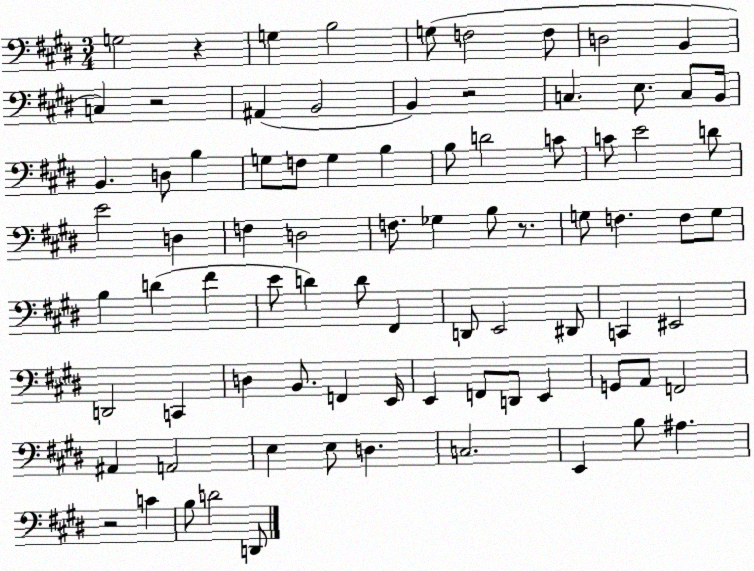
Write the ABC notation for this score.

X:1
T:
M:3/4
L:1/8
K:E clef=bass
=G,4 z2 | =G,2 B,4 | (=G, =F,4 =F, | =D,4 B,,2 |
=C,2) z4 | (^A,,2 B,,4 | B,,2) z4 | =C,3 E,3/2 =C, B,,/2 |
B,,3 =D, B,2 | =G, =F, =G,2 B,2 | B, =D4 =C | =C E4 =D |
E4 =D,2 | =F,2 =D,4 | =F,3/2 _G,2 B, z3/2 | =G, =F,3 =F, =G, |
B,2 (=D2 F2 | E =D2) =D F,,2 | =D,, E,,4 ^D,, | =C,,2 ^E,,4 |
=D,,4 =C,,2 | =D,2 B,,3/2 =F,,2 E,,/2 | E,,2 =F,, =D,, E,,2 | =G,, A,, =F,,4 |
^A,,2 =A,,4 | E,2 E, =D,3 | =C,6 | E,,2 B, ^A,3 |
z4 =C2 | B, =D4 =D,, |]